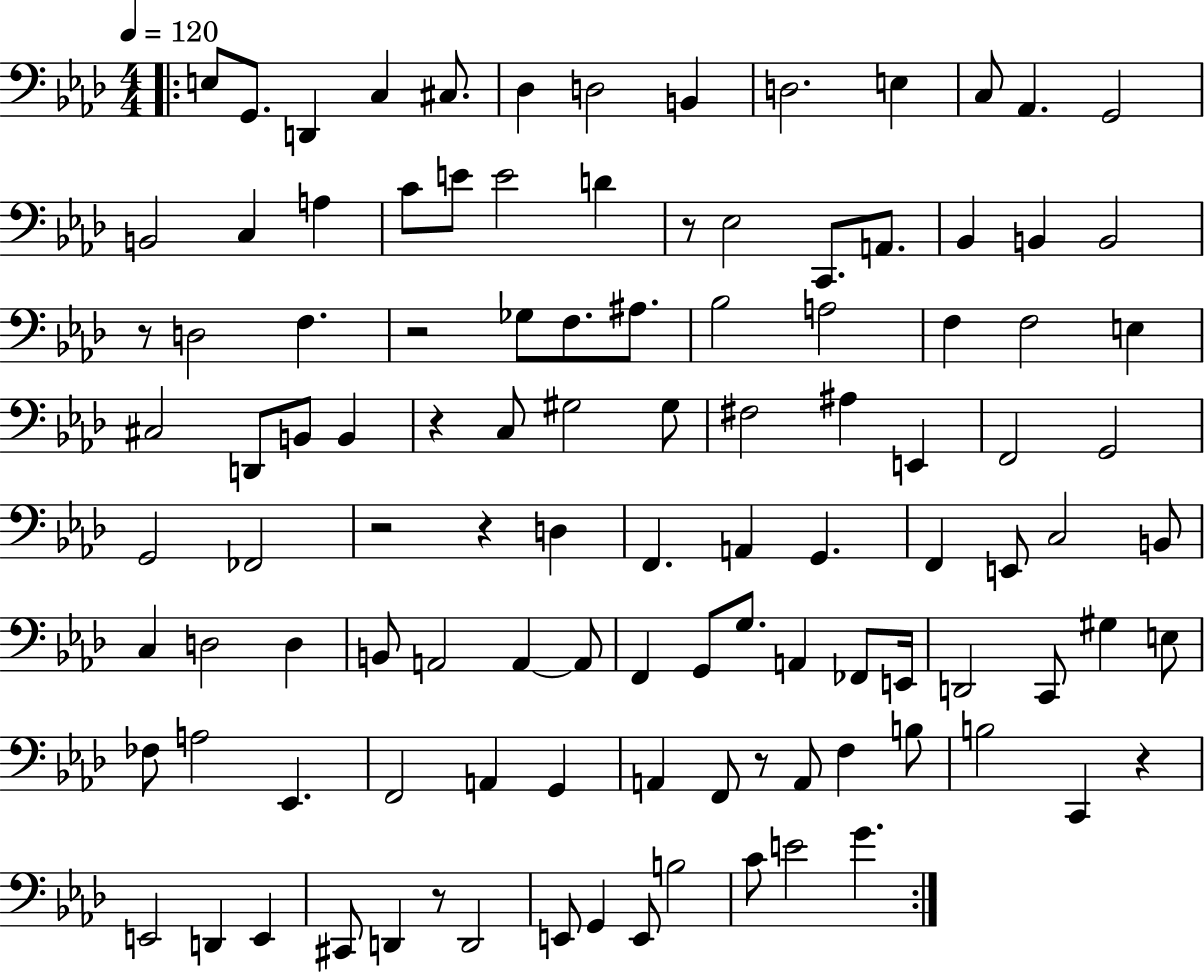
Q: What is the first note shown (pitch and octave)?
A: E3